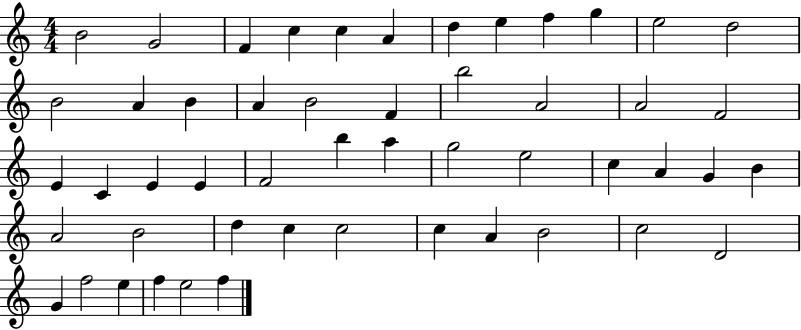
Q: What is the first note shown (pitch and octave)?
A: B4